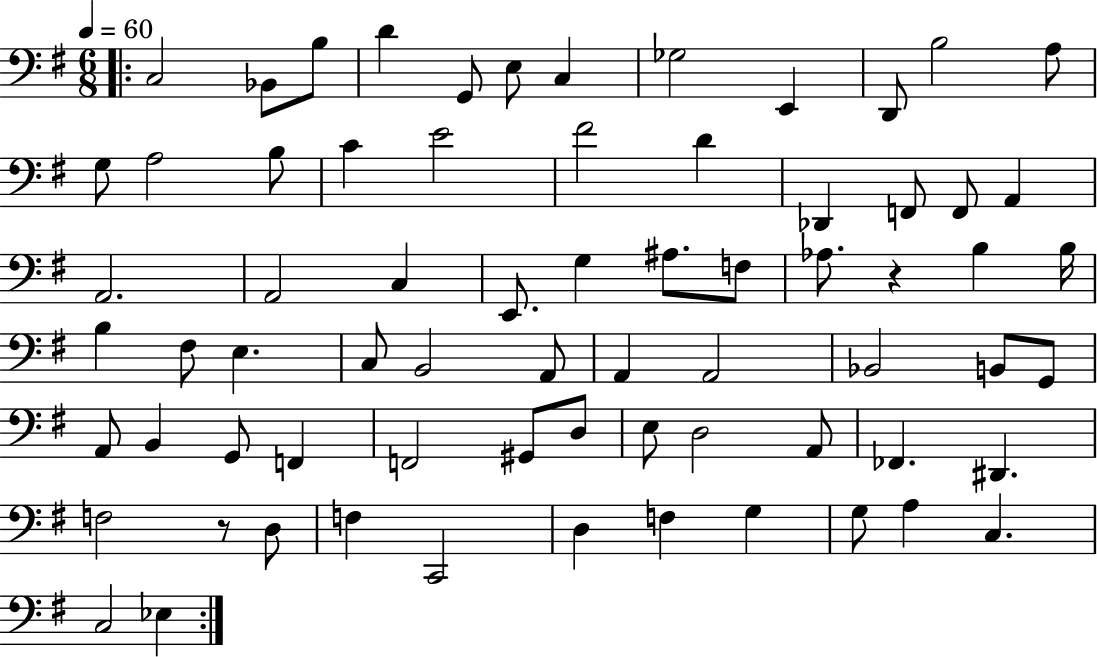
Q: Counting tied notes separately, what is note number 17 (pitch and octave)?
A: E4